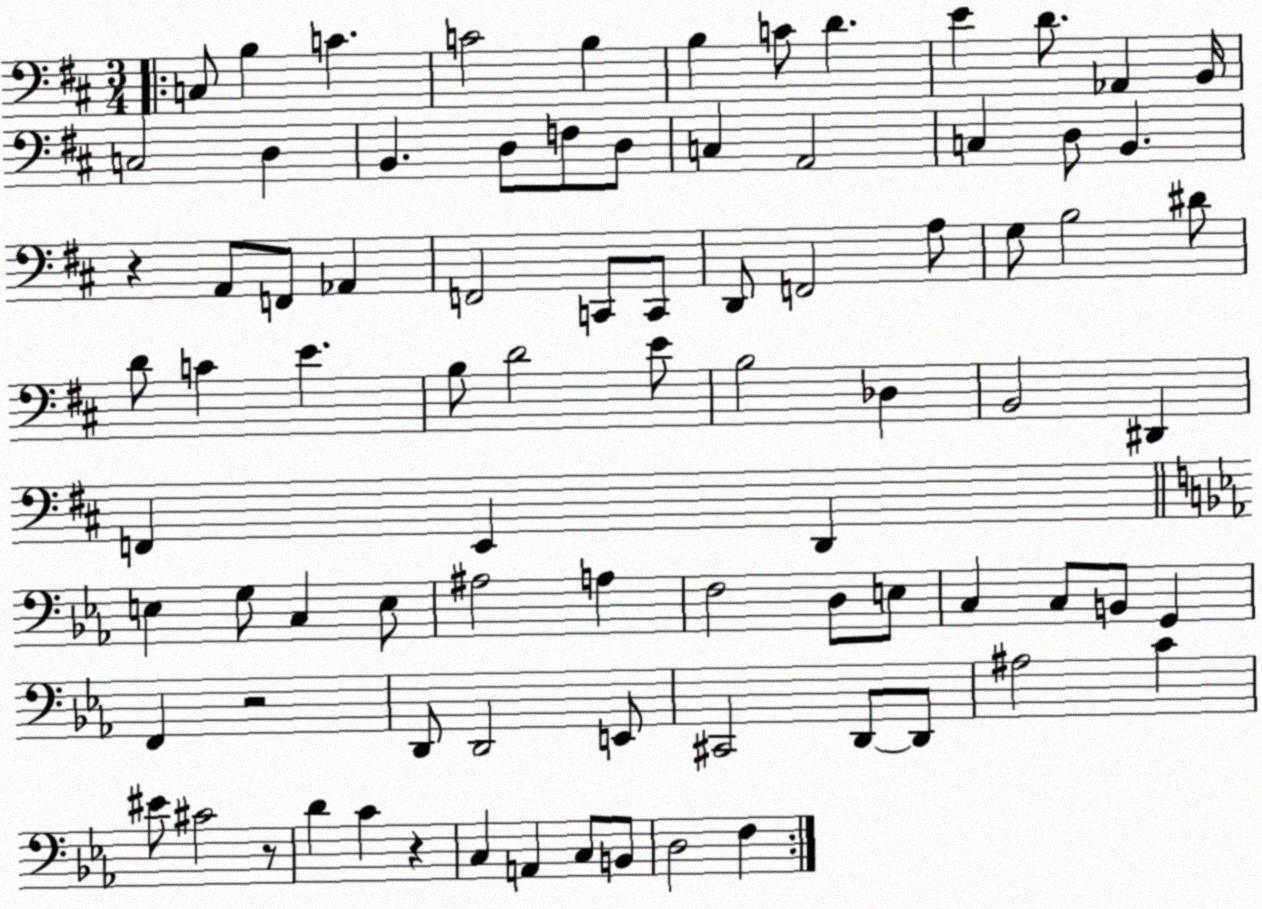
X:1
T:
M:3/4
L:1/8
K:D clef=bass
|: =C, B,2 =C3 | =C4 B,2 | B,2 =C D3 | E2 D3/2 _A,,2 B,,/2 |
=C,4 D,2 | B,,3 D, =F, D, | =C,2 A,,4 | =C,2 D, B,,3 |
z2 A,, =F,, _A,,2 | =F,,4 =C,, =C,, | D,, =F,,4 A, | G, B,4 ^D |
D =C2 E3 | B, D4 E | B,4 _D,2 | B,,4 ^D,,2 |
=F,,2 E,,2 D,,2 ||
K:Eb clef=bass
=E,2 G, C,2 =E, | ^A,4 =A,2 | F,4 D, =E, | C,2 C, =B,, G,,2 |
F,,2 z4 | D,, D,,4 =E,, | ^C,,4 D,,- D,, | ^A,4 C2 |
^E ^C4 z | D2 C2 z2 | C,2 =A,,2 C, =B,, | D,4 F,2 :|